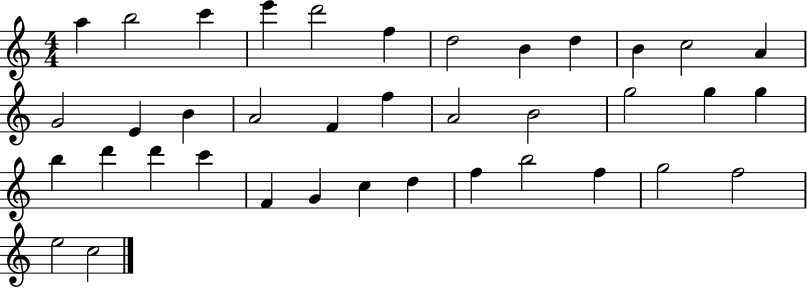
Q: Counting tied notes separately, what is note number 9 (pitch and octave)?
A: D5